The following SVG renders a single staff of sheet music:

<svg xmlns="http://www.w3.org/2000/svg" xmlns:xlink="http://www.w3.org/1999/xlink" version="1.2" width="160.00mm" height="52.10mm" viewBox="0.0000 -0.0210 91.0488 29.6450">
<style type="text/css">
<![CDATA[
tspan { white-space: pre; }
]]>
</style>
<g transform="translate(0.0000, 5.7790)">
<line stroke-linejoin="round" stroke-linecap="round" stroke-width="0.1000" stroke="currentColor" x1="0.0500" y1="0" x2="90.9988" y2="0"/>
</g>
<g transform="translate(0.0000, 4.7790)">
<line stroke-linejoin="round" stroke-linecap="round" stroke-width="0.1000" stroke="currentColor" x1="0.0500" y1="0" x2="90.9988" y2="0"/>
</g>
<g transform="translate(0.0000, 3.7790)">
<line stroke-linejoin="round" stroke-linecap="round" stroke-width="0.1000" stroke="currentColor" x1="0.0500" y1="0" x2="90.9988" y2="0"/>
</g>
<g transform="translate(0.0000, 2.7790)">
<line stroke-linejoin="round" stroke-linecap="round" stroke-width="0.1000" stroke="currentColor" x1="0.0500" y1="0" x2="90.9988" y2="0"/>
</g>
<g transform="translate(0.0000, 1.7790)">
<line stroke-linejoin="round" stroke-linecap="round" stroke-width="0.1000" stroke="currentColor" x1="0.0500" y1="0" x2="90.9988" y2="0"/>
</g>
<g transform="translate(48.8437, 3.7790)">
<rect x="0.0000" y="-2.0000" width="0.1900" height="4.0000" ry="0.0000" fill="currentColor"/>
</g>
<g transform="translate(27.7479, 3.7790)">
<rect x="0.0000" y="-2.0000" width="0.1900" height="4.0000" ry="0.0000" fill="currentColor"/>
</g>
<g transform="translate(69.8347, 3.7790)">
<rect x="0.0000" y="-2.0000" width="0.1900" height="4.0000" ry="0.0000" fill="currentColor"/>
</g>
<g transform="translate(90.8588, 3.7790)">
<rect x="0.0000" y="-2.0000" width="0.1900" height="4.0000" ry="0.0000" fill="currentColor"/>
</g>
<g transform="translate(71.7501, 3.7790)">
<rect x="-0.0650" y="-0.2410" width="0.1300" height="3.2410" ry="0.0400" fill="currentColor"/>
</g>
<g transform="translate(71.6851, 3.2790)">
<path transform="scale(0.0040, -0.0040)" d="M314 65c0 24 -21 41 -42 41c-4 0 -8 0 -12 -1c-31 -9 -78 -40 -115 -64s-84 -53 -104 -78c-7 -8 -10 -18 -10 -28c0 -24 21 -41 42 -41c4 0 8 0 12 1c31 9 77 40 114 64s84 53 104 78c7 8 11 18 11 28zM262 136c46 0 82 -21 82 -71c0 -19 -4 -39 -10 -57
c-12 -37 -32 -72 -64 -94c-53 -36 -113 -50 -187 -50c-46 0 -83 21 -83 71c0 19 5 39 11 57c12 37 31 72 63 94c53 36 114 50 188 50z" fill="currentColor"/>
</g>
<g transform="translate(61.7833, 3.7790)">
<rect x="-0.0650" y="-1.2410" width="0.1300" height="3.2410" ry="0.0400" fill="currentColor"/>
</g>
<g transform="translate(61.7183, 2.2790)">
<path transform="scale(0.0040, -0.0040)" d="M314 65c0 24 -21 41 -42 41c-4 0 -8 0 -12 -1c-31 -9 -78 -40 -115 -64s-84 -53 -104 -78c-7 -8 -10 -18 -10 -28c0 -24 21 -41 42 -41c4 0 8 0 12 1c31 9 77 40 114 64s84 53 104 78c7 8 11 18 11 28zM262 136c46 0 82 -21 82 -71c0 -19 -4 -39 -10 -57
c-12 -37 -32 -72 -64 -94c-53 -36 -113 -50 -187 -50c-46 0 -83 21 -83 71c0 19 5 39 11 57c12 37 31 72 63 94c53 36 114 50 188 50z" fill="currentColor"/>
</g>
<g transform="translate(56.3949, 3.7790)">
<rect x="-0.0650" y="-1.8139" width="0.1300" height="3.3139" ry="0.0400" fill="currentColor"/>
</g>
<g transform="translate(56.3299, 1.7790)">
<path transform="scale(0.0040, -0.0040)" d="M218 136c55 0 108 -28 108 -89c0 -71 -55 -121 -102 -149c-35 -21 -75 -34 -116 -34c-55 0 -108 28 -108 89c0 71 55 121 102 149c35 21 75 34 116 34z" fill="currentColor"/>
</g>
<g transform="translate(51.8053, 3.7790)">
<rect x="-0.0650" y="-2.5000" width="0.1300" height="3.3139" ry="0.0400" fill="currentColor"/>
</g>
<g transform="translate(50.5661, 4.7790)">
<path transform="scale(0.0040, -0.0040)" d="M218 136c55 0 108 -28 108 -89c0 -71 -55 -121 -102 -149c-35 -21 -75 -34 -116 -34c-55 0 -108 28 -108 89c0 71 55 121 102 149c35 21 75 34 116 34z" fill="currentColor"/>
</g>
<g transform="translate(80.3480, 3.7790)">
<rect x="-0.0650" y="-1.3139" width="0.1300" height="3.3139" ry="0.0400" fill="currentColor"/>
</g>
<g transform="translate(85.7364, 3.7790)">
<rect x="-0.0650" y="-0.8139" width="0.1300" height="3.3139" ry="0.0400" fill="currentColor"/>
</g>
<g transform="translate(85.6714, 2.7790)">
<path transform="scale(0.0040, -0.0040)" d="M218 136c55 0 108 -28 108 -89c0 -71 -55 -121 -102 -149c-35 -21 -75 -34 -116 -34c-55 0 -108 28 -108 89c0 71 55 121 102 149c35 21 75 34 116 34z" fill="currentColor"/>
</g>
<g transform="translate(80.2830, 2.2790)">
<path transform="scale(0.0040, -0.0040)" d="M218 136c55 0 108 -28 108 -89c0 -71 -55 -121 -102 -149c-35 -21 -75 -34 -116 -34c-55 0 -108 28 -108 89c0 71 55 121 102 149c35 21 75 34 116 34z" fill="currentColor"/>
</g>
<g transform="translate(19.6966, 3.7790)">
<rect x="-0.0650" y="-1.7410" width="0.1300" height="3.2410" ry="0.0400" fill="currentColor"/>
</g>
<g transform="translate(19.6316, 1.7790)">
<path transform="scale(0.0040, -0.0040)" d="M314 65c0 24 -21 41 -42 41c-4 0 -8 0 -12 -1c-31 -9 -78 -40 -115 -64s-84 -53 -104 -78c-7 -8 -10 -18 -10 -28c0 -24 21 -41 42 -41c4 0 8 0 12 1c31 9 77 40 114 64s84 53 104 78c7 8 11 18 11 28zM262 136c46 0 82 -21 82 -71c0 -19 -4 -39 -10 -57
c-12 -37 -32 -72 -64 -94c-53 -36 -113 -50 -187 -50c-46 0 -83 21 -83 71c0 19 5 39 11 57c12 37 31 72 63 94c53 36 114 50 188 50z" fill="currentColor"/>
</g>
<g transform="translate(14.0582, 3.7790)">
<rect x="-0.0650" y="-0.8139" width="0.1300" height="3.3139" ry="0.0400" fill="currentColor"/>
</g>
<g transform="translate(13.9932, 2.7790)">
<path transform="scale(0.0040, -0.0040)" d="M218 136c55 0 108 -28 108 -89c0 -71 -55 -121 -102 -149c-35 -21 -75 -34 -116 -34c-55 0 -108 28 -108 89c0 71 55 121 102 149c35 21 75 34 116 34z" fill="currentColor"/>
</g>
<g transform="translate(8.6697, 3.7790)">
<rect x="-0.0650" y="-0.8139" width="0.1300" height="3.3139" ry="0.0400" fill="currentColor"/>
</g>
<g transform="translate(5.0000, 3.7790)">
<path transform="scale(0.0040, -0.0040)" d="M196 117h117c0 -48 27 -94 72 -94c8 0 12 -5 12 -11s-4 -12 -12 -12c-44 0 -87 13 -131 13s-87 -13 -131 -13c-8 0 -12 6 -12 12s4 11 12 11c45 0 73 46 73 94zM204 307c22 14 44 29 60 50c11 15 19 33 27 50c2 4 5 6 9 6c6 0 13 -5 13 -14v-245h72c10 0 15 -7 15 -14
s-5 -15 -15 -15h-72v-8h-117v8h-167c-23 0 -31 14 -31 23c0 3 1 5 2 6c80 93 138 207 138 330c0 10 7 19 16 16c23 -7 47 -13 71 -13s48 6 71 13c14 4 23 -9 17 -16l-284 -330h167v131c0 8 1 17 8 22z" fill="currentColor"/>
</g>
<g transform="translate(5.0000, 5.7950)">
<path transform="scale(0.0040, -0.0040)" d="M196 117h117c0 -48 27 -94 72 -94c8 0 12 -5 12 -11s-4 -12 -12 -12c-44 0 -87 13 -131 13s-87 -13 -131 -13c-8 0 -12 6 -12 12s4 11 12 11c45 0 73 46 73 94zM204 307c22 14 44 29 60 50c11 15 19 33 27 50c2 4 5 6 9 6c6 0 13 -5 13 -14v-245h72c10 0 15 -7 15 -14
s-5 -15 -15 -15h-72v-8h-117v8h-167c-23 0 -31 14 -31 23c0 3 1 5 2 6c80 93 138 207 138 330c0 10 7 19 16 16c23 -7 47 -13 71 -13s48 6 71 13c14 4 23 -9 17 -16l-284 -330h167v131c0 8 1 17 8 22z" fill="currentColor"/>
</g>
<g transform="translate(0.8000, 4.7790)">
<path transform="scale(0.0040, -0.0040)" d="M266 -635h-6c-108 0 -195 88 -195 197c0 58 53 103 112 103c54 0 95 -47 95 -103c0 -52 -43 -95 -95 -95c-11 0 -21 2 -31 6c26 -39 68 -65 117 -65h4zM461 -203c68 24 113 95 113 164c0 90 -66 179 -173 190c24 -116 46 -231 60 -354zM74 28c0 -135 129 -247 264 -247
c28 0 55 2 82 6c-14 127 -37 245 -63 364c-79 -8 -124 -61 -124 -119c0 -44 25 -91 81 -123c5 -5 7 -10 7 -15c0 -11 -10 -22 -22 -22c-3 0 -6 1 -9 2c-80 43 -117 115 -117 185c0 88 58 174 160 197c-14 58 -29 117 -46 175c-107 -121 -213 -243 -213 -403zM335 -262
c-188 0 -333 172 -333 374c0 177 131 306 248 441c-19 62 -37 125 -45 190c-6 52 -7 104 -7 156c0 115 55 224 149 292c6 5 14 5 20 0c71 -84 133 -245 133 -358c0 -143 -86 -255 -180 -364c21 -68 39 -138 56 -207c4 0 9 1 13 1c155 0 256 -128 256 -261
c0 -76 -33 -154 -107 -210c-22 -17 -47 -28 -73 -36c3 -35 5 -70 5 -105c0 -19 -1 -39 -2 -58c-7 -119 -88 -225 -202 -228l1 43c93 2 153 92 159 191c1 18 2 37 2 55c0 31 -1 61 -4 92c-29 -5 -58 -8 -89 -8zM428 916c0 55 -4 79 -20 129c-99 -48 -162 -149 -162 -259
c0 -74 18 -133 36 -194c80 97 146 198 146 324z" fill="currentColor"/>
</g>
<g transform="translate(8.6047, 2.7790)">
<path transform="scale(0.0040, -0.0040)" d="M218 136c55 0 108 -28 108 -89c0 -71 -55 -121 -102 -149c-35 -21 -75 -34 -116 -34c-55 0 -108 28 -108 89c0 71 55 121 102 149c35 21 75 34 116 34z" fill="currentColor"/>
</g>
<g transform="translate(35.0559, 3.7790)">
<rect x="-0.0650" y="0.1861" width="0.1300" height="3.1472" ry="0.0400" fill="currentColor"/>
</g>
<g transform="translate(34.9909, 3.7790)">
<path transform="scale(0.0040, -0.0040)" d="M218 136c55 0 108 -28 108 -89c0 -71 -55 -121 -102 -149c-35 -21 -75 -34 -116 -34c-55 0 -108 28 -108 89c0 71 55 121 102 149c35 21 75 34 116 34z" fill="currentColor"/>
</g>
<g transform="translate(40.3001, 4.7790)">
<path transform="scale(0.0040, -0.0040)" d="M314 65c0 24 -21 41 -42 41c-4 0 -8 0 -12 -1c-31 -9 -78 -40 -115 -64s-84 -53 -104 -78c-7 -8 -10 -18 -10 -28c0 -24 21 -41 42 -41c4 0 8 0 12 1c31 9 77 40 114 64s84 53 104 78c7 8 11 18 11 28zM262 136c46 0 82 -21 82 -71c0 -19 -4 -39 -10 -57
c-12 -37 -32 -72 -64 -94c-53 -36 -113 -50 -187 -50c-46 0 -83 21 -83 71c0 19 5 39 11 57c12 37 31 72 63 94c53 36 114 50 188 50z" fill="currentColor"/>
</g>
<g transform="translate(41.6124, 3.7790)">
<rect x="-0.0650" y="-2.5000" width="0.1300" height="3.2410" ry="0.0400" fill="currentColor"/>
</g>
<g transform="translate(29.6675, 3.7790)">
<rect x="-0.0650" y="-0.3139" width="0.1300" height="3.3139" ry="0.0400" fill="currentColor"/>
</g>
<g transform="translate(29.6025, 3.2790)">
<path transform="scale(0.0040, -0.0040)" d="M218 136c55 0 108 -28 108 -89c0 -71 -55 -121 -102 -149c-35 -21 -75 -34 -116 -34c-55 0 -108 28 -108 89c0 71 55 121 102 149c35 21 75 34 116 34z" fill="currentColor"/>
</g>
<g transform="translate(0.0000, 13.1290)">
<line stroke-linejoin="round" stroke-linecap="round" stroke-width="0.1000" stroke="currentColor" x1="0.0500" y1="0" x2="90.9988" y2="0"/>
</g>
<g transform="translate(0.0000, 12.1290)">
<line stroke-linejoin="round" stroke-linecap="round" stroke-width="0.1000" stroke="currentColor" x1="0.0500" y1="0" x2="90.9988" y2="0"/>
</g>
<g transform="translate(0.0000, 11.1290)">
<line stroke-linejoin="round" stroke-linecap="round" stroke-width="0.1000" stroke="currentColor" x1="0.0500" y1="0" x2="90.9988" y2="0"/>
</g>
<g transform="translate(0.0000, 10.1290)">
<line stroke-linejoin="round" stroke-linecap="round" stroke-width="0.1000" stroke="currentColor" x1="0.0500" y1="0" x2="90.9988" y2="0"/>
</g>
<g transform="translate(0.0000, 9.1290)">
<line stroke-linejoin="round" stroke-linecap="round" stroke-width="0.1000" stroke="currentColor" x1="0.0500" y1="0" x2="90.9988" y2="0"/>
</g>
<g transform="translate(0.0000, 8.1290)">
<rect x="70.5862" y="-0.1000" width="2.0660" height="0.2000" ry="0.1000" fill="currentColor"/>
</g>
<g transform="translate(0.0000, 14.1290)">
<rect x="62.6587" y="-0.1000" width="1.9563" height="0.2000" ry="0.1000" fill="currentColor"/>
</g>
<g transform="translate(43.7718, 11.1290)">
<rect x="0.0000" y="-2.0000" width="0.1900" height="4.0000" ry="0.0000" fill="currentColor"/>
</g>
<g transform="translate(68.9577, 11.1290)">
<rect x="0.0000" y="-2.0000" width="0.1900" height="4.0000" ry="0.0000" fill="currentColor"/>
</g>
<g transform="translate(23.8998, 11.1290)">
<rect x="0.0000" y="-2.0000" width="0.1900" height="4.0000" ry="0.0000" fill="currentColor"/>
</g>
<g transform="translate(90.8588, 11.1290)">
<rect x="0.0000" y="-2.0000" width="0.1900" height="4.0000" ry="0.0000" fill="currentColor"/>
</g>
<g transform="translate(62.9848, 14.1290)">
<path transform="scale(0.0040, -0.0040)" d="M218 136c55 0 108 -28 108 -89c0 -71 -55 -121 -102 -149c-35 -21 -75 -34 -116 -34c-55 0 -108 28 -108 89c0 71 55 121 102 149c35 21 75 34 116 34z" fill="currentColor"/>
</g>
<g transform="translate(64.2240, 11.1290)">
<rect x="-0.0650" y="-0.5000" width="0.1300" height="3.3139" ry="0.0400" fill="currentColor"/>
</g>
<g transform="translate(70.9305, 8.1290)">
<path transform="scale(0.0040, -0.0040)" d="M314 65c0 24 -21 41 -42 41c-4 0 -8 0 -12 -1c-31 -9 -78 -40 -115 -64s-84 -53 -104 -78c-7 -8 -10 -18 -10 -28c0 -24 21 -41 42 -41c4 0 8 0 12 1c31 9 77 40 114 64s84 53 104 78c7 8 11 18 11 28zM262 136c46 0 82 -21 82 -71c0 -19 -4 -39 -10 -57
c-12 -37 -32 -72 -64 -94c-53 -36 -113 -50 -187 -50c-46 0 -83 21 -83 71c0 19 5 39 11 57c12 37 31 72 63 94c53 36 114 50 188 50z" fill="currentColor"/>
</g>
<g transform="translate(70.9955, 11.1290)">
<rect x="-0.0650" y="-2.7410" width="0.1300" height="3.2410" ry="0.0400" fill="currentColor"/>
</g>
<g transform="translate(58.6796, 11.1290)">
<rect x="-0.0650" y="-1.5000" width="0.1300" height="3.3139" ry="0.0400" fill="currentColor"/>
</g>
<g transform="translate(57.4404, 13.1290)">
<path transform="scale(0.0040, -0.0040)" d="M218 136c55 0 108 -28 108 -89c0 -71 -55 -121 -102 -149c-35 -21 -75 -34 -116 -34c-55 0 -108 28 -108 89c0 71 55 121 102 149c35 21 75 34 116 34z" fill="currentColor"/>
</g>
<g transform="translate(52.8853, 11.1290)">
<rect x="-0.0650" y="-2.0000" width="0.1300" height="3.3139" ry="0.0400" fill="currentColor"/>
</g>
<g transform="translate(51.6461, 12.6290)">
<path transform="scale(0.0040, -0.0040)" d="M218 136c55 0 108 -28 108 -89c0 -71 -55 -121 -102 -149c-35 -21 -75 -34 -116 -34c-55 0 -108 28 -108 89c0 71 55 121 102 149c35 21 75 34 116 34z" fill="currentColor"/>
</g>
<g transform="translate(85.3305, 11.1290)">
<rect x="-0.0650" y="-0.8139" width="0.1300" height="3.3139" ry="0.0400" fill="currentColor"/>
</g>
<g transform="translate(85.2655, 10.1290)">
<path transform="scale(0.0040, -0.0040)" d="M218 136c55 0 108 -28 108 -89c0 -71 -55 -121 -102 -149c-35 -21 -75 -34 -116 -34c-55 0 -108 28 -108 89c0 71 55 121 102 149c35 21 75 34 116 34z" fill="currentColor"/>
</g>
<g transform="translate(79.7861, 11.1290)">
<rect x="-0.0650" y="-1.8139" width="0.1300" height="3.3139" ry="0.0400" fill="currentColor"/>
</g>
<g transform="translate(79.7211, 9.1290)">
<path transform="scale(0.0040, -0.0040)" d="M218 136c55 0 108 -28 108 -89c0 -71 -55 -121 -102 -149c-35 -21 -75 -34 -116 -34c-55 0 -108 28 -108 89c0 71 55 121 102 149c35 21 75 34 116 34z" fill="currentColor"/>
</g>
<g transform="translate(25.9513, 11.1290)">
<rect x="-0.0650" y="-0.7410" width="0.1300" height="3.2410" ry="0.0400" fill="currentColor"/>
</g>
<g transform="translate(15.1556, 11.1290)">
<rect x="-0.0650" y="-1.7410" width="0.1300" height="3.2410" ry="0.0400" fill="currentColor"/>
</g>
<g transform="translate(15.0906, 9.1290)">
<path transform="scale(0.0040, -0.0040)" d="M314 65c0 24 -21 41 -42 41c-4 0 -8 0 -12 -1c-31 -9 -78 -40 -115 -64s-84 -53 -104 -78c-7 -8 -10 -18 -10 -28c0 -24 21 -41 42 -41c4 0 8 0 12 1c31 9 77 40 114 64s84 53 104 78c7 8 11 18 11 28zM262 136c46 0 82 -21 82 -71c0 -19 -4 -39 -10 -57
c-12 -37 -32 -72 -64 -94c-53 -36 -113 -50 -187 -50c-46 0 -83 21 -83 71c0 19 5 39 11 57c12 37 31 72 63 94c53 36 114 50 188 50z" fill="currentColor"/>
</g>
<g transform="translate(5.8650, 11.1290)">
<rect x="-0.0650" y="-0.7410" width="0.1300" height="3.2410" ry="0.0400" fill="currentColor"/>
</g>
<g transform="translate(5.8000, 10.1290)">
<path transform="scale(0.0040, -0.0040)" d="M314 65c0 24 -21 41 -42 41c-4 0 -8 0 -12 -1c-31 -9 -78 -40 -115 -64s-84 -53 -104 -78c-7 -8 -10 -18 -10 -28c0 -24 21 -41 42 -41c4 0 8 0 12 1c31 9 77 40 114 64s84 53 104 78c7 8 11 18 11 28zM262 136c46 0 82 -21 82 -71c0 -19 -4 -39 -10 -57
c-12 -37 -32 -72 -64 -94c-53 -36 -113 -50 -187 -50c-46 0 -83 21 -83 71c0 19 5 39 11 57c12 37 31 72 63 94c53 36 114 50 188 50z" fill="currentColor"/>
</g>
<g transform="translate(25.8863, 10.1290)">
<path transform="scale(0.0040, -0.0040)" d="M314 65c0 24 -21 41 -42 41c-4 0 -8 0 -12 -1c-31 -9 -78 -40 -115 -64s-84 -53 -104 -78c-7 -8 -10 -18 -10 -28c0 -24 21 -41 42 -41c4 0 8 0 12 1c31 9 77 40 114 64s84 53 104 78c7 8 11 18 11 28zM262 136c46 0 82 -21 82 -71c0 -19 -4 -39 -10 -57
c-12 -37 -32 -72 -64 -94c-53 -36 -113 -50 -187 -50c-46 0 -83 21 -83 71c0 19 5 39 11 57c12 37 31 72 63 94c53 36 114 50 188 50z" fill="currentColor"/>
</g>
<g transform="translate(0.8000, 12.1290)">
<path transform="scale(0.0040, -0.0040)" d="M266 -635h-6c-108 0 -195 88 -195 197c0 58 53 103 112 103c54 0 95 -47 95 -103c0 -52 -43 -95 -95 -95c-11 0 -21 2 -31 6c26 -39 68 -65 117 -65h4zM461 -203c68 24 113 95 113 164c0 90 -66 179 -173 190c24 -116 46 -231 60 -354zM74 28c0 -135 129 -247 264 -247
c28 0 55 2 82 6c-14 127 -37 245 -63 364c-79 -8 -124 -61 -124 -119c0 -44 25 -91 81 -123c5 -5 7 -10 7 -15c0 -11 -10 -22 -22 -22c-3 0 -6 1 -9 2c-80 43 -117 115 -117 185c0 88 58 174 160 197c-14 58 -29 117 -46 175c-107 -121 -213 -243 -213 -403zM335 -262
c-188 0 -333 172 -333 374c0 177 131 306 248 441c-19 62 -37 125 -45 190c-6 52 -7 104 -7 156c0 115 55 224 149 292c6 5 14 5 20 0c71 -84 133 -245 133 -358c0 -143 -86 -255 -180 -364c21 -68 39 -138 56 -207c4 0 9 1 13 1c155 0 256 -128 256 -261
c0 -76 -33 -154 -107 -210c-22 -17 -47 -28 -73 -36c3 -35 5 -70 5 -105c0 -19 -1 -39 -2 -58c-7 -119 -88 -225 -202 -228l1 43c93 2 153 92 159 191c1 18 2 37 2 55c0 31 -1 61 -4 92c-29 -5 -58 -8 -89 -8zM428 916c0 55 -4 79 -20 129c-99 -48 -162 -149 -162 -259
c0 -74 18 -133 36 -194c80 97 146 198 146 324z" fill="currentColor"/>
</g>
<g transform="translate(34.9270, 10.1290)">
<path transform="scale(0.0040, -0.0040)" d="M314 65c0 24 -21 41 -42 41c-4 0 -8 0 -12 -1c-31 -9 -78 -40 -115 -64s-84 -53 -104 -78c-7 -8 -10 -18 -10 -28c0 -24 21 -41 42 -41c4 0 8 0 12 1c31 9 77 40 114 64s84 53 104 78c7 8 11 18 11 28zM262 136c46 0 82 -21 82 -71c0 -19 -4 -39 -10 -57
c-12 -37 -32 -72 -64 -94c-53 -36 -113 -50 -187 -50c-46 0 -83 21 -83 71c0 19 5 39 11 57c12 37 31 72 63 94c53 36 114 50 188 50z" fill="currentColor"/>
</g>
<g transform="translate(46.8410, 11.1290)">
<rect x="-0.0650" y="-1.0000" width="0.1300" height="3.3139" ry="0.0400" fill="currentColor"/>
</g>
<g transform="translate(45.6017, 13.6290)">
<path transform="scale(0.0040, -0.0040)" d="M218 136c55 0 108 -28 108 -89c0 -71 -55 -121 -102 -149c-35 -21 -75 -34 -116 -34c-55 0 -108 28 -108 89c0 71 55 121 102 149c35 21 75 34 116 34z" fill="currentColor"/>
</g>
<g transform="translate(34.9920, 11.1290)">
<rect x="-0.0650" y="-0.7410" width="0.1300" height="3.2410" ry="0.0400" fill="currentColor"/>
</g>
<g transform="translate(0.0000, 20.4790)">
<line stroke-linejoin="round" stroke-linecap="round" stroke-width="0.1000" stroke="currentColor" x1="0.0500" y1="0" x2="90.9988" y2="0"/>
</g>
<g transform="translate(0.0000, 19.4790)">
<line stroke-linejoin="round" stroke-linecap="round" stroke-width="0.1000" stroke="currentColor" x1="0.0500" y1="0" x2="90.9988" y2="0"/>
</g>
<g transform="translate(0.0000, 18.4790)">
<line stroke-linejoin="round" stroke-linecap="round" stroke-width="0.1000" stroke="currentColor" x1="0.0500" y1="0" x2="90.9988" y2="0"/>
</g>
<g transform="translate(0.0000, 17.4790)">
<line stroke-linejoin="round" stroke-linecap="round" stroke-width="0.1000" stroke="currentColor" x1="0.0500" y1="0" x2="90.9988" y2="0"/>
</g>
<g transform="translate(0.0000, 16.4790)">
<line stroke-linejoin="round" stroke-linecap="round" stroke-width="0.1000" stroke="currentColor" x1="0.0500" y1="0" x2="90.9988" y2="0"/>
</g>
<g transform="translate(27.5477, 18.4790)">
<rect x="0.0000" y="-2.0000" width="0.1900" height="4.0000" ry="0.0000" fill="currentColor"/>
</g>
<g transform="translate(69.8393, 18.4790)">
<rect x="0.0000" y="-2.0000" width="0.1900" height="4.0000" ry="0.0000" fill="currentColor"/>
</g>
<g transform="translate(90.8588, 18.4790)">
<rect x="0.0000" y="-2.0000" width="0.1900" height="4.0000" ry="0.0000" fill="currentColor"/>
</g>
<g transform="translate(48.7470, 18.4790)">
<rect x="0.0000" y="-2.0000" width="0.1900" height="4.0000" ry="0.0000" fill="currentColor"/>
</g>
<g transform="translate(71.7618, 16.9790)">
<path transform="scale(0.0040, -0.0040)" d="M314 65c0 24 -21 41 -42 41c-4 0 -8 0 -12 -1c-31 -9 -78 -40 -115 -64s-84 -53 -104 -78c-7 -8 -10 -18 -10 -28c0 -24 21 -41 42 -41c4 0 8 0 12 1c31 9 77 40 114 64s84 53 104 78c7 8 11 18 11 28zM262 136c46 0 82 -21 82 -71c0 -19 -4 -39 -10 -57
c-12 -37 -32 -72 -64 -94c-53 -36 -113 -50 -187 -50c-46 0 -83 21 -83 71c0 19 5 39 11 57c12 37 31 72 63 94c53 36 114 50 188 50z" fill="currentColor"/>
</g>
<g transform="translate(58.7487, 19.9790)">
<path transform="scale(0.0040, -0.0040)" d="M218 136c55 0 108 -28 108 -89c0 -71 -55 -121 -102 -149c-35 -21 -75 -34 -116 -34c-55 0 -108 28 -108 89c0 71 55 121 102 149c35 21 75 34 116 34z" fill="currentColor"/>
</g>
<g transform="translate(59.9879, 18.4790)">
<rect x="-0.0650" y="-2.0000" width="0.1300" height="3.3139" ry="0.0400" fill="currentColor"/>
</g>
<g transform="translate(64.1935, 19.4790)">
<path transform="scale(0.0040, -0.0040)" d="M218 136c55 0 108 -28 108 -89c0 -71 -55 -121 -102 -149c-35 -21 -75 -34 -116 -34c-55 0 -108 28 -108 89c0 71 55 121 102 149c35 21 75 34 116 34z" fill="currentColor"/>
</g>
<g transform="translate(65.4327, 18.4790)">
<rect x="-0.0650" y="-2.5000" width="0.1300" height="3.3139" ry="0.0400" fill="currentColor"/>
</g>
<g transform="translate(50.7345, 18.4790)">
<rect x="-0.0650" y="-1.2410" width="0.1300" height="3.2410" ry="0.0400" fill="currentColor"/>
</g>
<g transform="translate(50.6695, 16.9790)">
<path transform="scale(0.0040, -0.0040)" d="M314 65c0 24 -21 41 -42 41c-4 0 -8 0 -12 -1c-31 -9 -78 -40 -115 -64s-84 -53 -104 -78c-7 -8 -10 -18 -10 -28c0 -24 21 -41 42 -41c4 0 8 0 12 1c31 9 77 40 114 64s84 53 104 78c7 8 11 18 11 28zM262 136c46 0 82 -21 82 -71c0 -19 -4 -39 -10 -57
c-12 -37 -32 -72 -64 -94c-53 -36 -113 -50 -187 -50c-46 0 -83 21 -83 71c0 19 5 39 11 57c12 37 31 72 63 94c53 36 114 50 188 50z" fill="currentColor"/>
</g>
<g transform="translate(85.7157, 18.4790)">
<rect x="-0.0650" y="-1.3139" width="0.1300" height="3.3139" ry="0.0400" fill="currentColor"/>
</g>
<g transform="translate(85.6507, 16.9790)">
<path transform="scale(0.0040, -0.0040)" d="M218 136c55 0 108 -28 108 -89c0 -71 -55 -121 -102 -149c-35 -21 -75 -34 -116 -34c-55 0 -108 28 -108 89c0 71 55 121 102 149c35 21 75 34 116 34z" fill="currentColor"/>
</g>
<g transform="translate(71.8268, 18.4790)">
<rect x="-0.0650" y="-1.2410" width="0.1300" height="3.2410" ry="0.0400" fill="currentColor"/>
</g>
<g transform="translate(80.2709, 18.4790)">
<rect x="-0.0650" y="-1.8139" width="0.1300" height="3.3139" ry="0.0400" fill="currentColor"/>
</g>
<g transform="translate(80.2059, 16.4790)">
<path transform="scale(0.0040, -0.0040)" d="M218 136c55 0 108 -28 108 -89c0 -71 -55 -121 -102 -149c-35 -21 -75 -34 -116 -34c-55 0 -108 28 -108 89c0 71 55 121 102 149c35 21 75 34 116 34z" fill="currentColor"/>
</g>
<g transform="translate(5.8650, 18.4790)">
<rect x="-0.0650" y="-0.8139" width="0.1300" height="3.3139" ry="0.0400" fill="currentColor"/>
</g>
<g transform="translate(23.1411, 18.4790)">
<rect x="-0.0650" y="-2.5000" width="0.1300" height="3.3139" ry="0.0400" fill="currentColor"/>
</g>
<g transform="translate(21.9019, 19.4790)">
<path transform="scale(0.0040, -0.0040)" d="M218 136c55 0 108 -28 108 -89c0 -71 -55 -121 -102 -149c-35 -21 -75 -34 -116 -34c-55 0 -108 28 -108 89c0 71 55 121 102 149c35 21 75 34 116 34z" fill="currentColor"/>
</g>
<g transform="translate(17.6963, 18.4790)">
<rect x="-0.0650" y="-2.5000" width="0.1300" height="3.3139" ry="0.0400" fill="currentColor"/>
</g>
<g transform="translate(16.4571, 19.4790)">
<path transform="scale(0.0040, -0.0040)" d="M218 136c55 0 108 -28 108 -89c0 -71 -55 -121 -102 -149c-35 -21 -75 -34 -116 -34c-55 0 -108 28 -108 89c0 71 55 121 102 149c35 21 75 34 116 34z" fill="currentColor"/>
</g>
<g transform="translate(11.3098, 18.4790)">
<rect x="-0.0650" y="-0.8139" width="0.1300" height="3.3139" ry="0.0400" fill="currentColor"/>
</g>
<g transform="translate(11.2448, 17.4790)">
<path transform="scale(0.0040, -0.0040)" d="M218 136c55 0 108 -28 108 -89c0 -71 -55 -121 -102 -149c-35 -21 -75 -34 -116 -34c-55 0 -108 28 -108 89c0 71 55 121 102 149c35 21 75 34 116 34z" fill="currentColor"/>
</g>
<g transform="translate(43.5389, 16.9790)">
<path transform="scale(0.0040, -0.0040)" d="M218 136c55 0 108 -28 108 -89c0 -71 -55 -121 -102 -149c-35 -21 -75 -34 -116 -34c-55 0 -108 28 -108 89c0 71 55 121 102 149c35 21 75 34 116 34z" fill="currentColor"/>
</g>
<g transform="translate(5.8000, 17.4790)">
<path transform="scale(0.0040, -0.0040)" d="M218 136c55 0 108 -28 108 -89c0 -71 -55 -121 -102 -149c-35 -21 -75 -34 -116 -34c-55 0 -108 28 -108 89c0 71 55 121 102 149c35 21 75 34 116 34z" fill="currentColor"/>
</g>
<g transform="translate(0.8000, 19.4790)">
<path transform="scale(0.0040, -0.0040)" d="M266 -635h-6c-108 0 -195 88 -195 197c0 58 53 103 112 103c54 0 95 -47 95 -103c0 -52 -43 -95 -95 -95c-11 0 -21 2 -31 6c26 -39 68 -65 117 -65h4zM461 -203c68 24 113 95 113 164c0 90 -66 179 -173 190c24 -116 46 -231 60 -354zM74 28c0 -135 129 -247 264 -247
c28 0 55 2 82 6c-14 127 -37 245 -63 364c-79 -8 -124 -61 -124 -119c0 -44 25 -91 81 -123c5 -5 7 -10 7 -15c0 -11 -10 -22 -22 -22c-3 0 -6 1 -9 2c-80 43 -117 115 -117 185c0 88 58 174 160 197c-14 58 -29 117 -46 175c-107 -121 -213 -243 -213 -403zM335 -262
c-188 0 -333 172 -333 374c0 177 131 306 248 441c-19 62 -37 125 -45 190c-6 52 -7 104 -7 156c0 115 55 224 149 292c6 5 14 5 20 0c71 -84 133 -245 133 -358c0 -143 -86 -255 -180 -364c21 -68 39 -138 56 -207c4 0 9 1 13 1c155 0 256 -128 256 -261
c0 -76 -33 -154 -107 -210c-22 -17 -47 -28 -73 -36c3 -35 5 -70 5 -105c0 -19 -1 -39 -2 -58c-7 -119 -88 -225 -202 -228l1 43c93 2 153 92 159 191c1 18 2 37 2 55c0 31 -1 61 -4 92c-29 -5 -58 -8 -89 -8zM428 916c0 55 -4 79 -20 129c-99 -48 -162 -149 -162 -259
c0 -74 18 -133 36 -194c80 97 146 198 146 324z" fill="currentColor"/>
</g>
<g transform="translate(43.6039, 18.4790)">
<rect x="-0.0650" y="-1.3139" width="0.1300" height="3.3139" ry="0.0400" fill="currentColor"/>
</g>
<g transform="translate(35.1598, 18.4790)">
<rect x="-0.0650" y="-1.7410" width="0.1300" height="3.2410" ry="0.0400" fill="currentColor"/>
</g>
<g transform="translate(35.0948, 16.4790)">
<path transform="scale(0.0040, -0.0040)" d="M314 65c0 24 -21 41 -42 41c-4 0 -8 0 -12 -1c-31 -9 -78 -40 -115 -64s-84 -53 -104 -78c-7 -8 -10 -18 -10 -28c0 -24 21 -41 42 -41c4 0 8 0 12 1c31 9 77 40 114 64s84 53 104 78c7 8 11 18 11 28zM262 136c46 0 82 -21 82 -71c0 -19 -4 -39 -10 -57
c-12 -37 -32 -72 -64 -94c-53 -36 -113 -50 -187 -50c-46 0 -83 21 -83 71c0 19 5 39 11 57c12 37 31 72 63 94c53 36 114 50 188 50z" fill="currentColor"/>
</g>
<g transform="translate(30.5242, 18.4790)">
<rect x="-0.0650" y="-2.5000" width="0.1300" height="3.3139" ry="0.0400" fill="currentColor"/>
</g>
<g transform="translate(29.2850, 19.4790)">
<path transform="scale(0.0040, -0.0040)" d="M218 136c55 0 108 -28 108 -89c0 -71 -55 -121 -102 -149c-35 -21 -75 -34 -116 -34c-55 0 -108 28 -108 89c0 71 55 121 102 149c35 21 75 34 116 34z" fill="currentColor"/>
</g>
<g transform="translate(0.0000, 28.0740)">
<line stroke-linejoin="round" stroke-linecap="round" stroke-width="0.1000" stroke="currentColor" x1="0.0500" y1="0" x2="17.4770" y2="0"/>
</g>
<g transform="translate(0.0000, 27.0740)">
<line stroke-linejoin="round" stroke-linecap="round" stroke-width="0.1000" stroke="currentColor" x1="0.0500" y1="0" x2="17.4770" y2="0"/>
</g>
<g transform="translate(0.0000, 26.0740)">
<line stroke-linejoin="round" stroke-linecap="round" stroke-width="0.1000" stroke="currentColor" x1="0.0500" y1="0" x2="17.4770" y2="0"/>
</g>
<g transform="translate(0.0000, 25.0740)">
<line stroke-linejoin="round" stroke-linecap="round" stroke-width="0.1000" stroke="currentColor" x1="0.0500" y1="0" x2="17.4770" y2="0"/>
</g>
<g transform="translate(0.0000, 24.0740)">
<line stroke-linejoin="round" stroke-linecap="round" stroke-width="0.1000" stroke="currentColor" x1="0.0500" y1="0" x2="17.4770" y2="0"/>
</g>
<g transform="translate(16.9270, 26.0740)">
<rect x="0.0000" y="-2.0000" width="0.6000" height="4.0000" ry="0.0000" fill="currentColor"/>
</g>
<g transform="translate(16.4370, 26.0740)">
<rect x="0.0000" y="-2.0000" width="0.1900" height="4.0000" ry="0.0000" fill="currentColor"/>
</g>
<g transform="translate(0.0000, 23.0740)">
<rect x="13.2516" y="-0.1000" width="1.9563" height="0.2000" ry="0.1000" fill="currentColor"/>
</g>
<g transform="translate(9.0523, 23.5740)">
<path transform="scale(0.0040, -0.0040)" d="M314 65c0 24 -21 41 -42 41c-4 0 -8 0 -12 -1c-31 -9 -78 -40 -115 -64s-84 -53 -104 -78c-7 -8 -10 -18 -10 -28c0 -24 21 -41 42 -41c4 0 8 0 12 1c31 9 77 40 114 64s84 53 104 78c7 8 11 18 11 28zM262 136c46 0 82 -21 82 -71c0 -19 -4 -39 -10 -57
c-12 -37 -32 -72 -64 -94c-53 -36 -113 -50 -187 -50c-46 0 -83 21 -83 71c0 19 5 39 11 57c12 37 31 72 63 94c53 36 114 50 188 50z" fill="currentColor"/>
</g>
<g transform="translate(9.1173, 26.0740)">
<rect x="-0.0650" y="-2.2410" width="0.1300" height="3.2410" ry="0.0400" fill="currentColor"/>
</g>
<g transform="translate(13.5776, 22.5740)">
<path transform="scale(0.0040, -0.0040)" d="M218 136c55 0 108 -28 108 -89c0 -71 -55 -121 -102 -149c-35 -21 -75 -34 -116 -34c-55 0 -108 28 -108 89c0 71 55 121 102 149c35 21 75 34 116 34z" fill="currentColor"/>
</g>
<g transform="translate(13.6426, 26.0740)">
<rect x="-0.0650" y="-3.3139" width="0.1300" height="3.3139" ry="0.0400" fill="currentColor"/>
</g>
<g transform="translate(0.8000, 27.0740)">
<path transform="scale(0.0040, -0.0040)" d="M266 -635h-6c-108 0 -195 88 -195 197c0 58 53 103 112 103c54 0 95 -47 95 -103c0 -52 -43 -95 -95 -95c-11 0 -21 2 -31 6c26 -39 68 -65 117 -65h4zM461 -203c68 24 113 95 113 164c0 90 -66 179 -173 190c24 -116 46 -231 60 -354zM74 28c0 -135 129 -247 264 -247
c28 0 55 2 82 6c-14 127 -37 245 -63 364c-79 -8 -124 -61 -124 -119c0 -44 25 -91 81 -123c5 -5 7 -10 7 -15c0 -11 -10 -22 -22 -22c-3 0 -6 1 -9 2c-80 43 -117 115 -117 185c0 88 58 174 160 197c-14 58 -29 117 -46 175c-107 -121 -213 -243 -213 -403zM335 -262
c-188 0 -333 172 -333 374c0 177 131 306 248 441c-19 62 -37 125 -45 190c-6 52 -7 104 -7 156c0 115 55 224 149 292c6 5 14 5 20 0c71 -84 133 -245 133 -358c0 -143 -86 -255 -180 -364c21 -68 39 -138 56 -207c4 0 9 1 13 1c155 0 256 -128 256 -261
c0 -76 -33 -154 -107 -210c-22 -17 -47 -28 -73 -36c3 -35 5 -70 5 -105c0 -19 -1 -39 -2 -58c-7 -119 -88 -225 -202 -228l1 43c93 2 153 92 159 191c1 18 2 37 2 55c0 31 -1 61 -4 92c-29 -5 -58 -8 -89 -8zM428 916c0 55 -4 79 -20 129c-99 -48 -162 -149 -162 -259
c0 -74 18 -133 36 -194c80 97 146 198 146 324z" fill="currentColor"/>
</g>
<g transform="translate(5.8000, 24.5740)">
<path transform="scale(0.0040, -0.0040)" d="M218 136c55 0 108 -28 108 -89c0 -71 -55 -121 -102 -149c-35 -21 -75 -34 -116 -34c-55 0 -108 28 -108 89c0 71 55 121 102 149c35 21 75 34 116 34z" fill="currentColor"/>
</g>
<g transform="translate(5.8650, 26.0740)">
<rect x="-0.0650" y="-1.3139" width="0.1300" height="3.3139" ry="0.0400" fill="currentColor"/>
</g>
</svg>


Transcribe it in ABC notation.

X:1
T:
M:4/4
L:1/8
K:C
d2 d2 f4 | c2 B2 G4 | G2 f2 e4 | c4 e2 d2 |
d4 f4 | d4 d4 | D2 F2 E2 C2 | a4 f2 d2 |
d2 d2 G2 G2 | G2 f4 e2 | e4 F2 G2 | e4 f2 e2 |
e2 g4 b2 |]